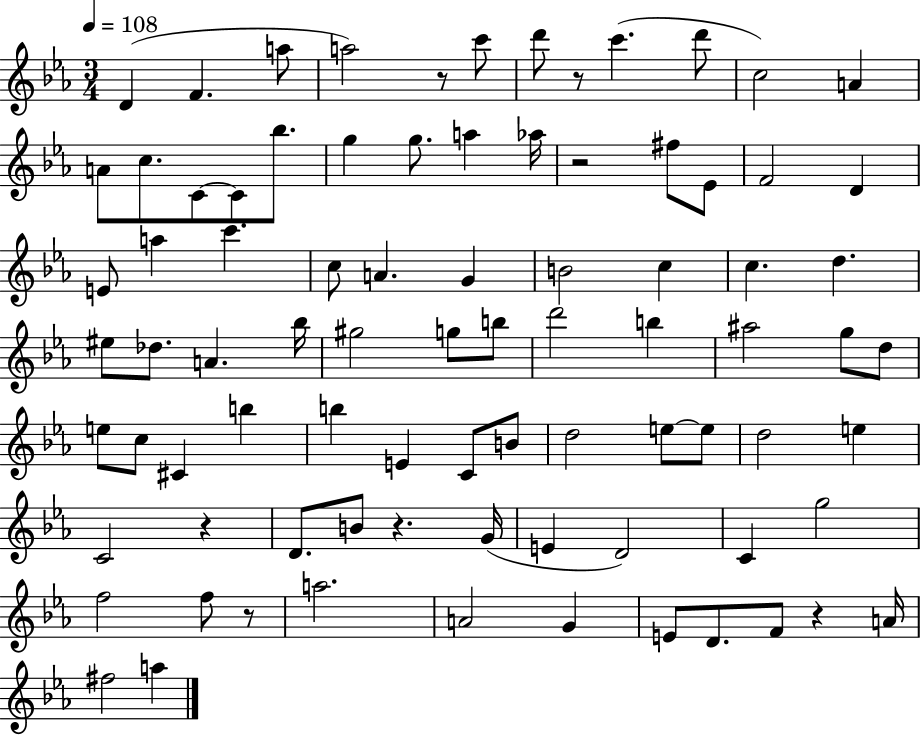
X:1
T:
M:3/4
L:1/8
Q:1/4=108
K:Eb
(D2 F3 =a | =a4) z c' | d' z (c'3 d' | c4) =A2 |
=A c3/2 C- C b3/2 | g2 g3/2 =a2 _a/2 | z4 ^f E | F4 D2 |
=E =a2 c'3 | c =A3 G2 | =B4 c2 | c3 d3 |
^e _d3/2 =A3 b/2 | ^g4 =g =b | d'4 =b2 | ^a4 g d |
=e c ^C2 =b2 | =b2 =E2 C =B | d4 =e- =e | d4 =e2 |
C4 z2 | D3/2 =B z3 (G/2 | =E2 D4) | C2 g4 |
f4 f z | =a6 | =A4 G2 | =E D3/2 F z2 =A/2 |
^f4 =a2 |]